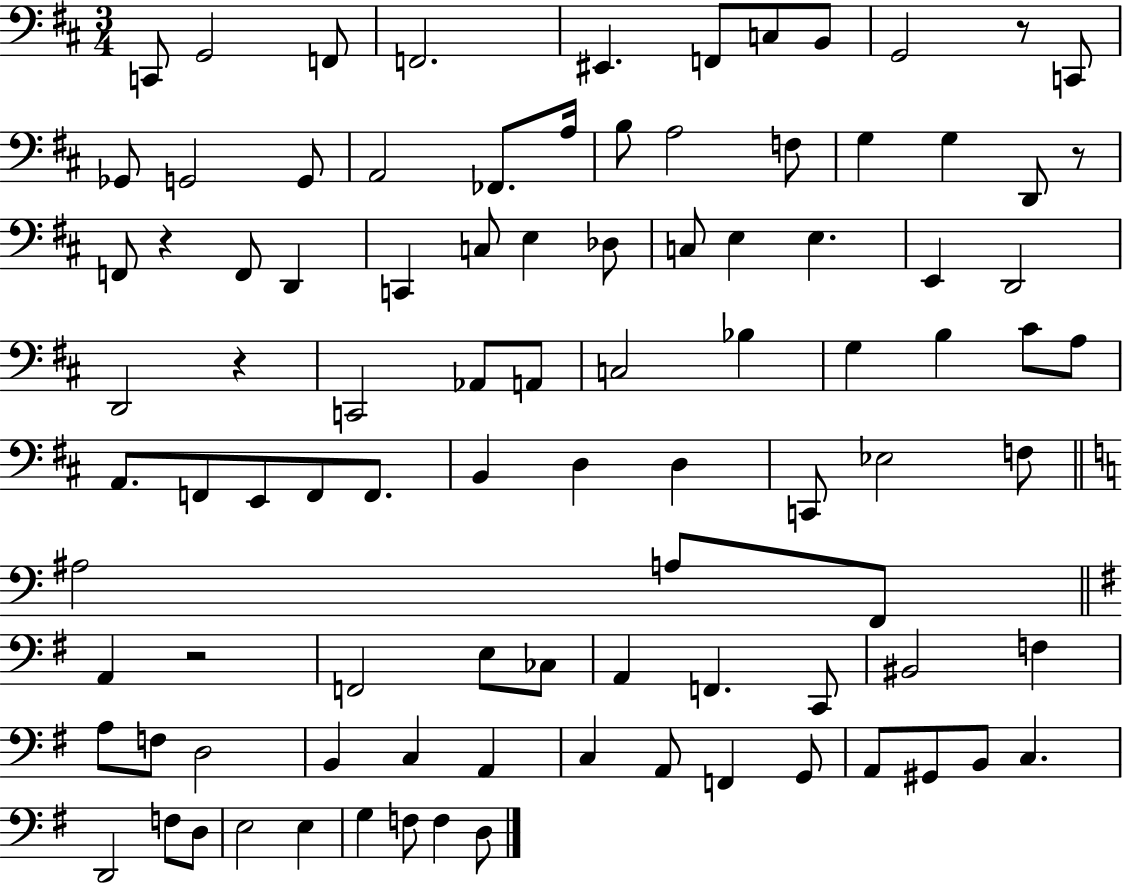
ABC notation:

X:1
T:
M:3/4
L:1/8
K:D clef=bass
=C,, G,,4 =F,, | =F,,6 | ^E,,3 =F,, =C, B,, | G,,4 z =C,, |
_G,, =G,,4 =G,, | A,,4 _F,,3/2 A,/2 | B, A,4 =F, | G,2 G,2 D,, z |
=F,, z2 =F,, D,,2 | =C,,2 =C, E,2 _D, | =C, E,2 E,3 | E,,2 D,,4 |
D,,4 z2 | =C,,4 _A,, =A,, | =C,4 _B,2 | G,2 B,2 C A, |
A,,3/2 =F,, E,, =F,, =F,,3/2 | B,,2 D,2 D,2 | =C,, _E,4 =F, ||
K:C clef=bass
^A,4 =A, F,, ||
K:G clef=bass
A,,2 z4 | =F,,4 E, _C, | A,,2 =F,,3 C,, | ^B,,4 =F,2 |
A, =F, D,4 | B,,2 C,2 A,,2 | C,2 A,, =F,,2 G,, | A,, ^G,, B,, C,3 |
D,,4 =F, D, | E,4 E,2 | G,2 =F, =F,2 D, |]